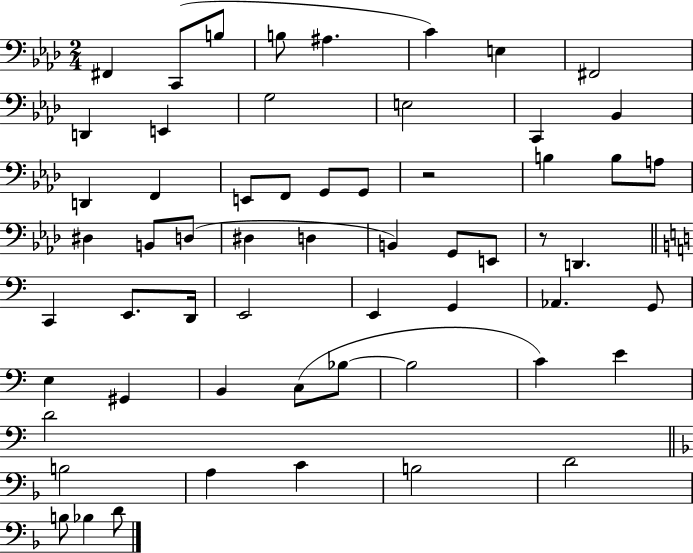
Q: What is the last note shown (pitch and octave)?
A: D4